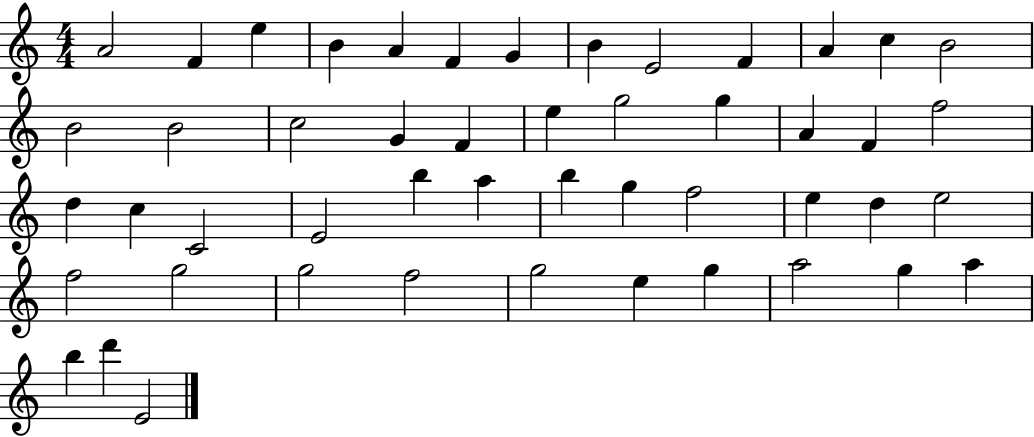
X:1
T:
M:4/4
L:1/8
K:C
A4 F2 e2 | B2 A2 F2 G2 | B2 E4 F2 | A2 c2 B4 |
B4 B4 | c4 G2 F2 | e2 g4 g2 | A2 F2 f4 |
d2 c2 C4 | E4 b2 a2 | b2 g2 f4 | e2 d2 e4 |
f4 g4 | g4 f4 | g4 e2 g2 | a4 g2 a2 |
b2 d'2 E4 |]